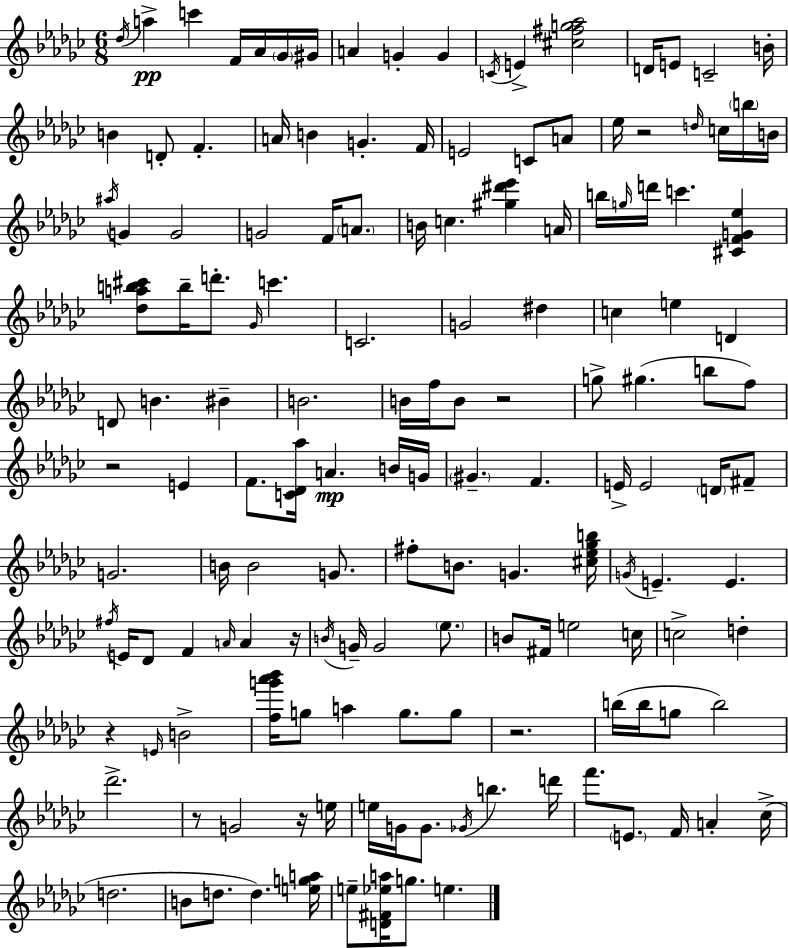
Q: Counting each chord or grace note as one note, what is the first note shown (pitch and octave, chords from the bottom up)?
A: Db5